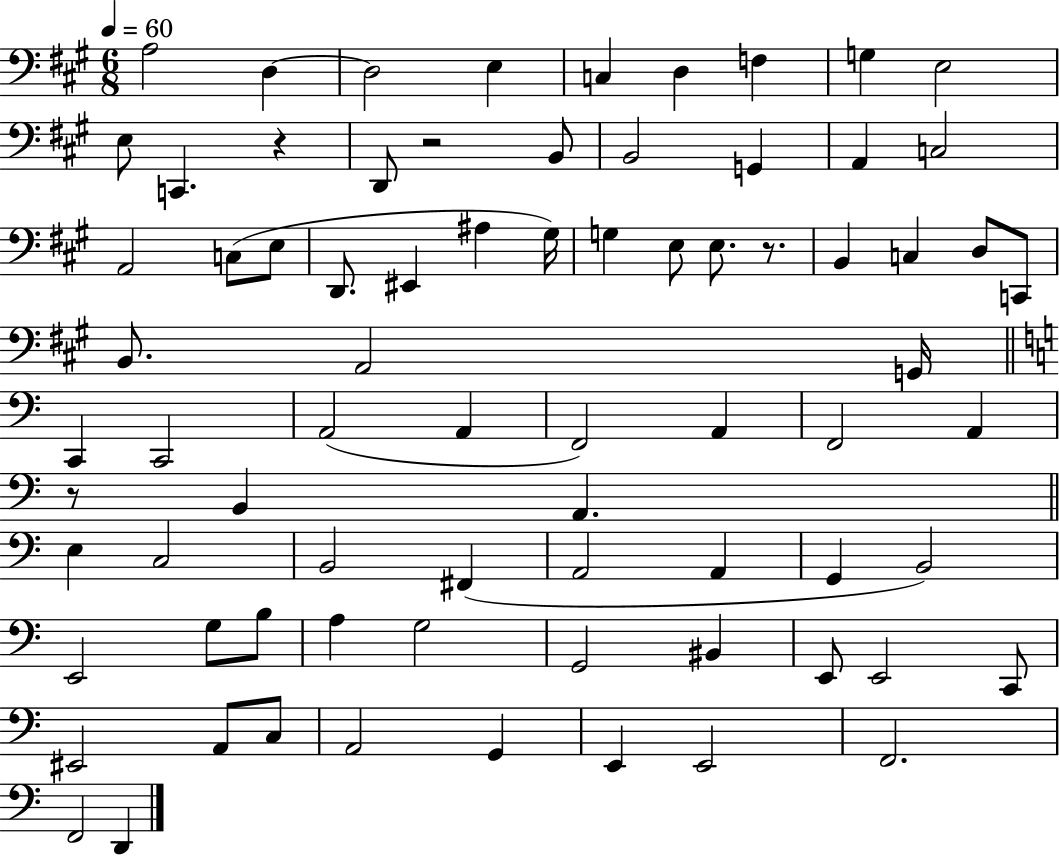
A3/h D3/q D3/h E3/q C3/q D3/q F3/q G3/q E3/h E3/e C2/q. R/q D2/e R/h B2/e B2/h G2/q A2/q C3/h A2/h C3/e E3/e D2/e. E#2/q A#3/q G#3/s G3/q E3/e E3/e. R/e. B2/q C3/q D3/e C2/e B2/e. A2/h G2/s C2/q C2/h A2/h A2/q F2/h A2/q F2/h A2/q R/e B2/q A2/q. E3/q C3/h B2/h F#2/q A2/h A2/q G2/q B2/h E2/h G3/e B3/e A3/q G3/h G2/h B#2/q E2/e E2/h C2/e E#2/h A2/e C3/e A2/h G2/q E2/q E2/h F2/h. F2/h D2/q